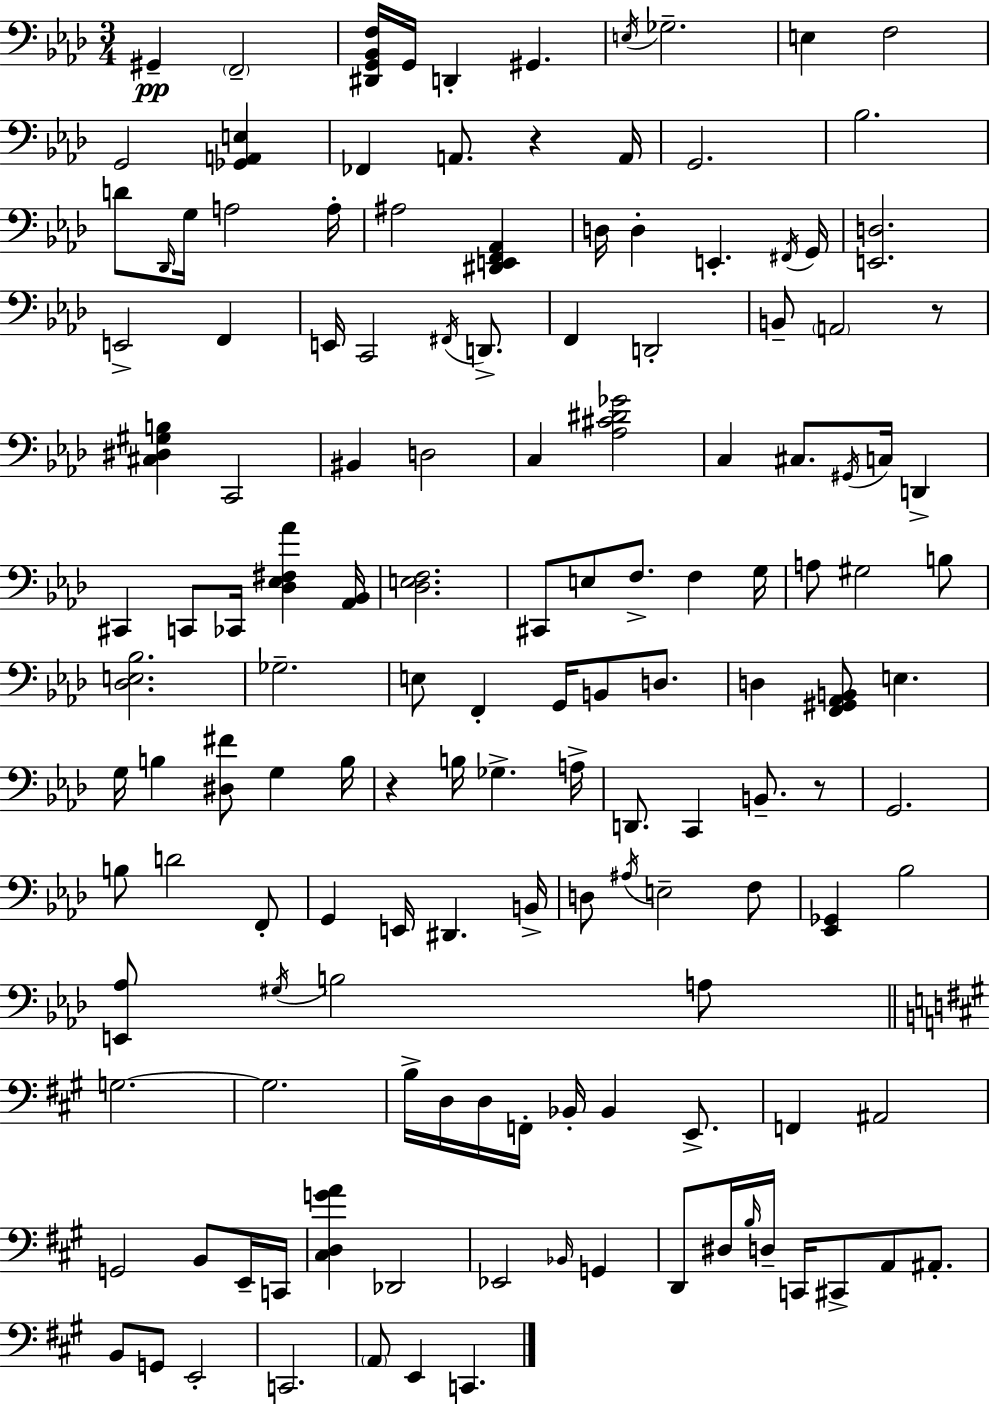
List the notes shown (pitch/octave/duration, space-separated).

G#2/q F2/h [D#2,G2,Bb2,F3]/s G2/s D2/q G#2/q. {E3/s} Gb3/h. E3/q F3/h G2/h [Gb2,A2,E3]/q Fb2/q A2/e. R/q A2/s G2/h. Bb3/h. D4/e {Db2/s} G3/s A3/h A3/s A#3/h [D#2,E2,F2,Ab2]/q D3/s D3/q E2/q. {F#2/s} G2/s [E2,D3]/h. E2/h F2/q E2/s C2/h {F#2/s} D2/e. F2/q D2/h B2/e A2/h R/e [C#3,D#3,G#3,B3]/q C2/h B#2/q D3/h C3/q [Ab3,C#4,D#4,Gb4]/h C3/q C#3/e. {G#2/s} C3/s D2/q C#2/q C2/e Cb2/s [Db3,Eb3,F#3,Ab4]/q [Ab2,Bb2]/s [Db3,E3,F3]/h. C#2/e E3/e F3/e. F3/q G3/s A3/e G#3/h B3/e [Db3,E3,Bb3]/h. Gb3/h. E3/e F2/q G2/s B2/e D3/e. D3/q [F2,G#2,Ab2,B2]/e E3/q. G3/s B3/q [D#3,F#4]/e G3/q B3/s R/q B3/s Gb3/q. A3/s D2/e. C2/q B2/e. R/e G2/h. B3/e D4/h F2/e G2/q E2/s D#2/q. B2/s D3/e {A#3/s} E3/h F3/e [Eb2,Gb2]/q Bb3/h [E2,Ab3]/e {G#3/s} B3/h A3/e G3/h. G3/h. B3/s D3/s D3/s F2/s Bb2/s Bb2/q E2/e. F2/q A#2/h G2/h B2/e E2/s C2/s [C#3,D3,G4,A4]/q Db2/h Eb2/h {Bb2/s} G2/q D2/e D#3/s {B3/s} D3/s C2/s C#2/e A2/e A#2/e. B2/e G2/e E2/h C2/h. A2/e E2/q C2/q.